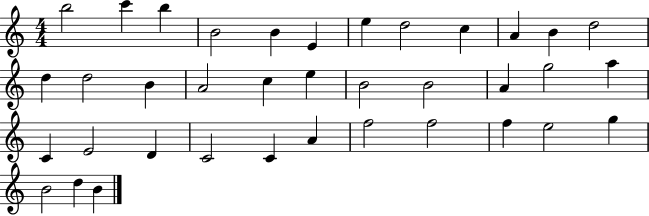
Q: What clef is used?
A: treble